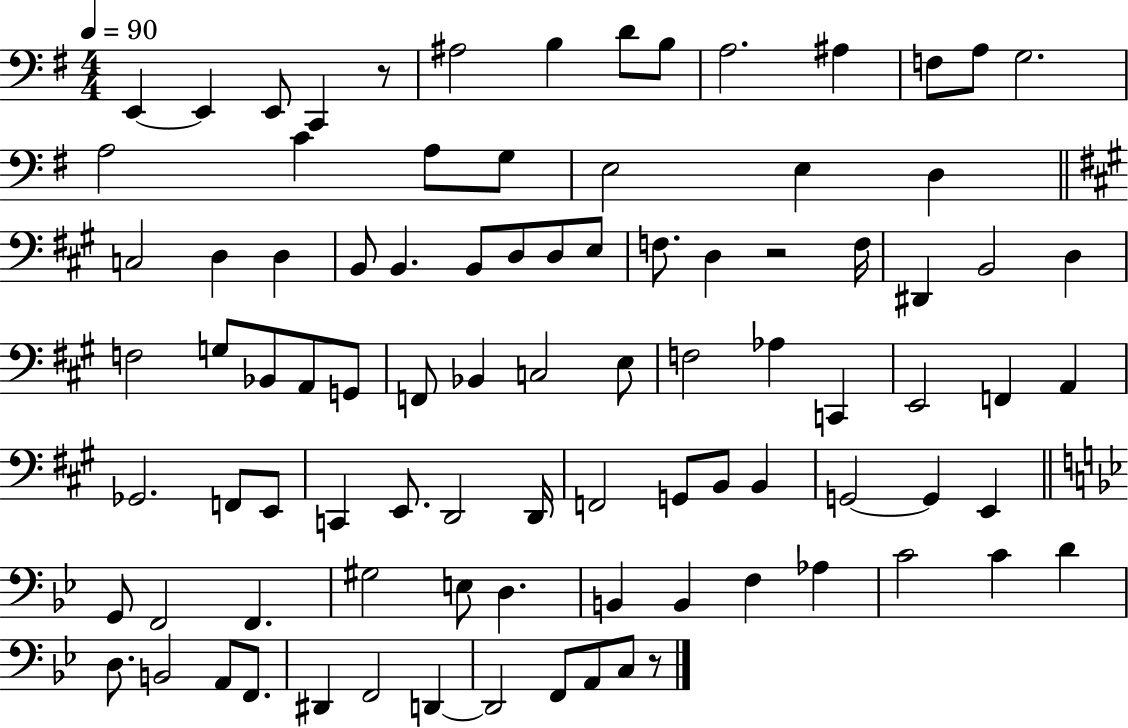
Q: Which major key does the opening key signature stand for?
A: G major